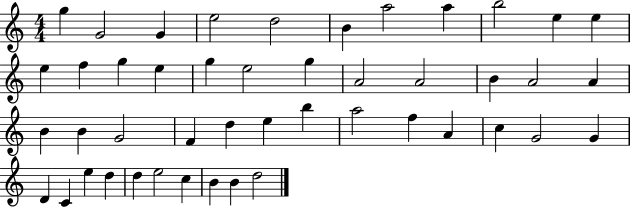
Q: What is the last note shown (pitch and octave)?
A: D5